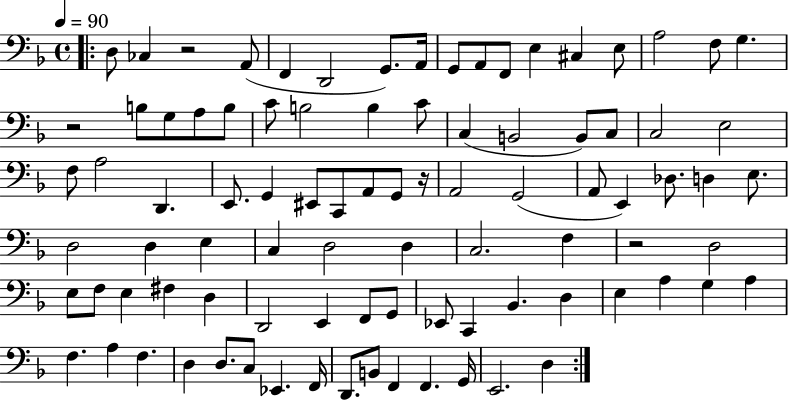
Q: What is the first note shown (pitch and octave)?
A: D3